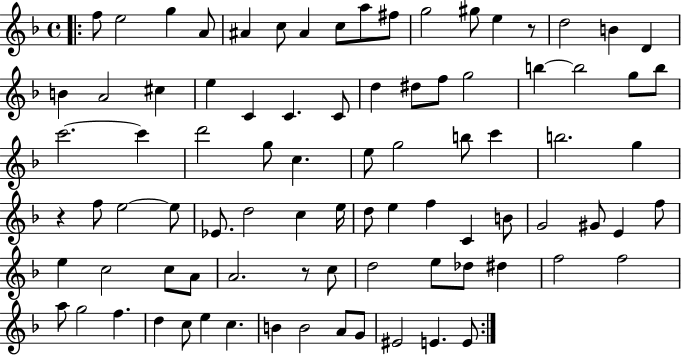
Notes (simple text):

F5/e E5/h G5/q A4/e A#4/q C5/e A#4/q C5/e A5/e F#5/e G5/h G#5/e E5/q R/e D5/h B4/q D4/q B4/q A4/h C#5/q E5/q C4/q C4/q. C4/e D5/q D#5/e F5/e G5/h B5/q B5/h G5/e B5/e C6/h. C6/q D6/h G5/e C5/q. E5/e G5/h B5/e C6/q B5/h. G5/q R/q F5/e E5/h E5/e Eb4/e. D5/h C5/q E5/s D5/e E5/q F5/q C4/q B4/e G4/h G#4/e E4/q F5/e E5/q C5/h C5/e A4/e A4/h. R/e C5/e D5/h E5/e Db5/e D#5/q F5/h F5/h A5/e G5/h F5/q. D5/q C5/e E5/q C5/q. B4/q B4/h A4/e G4/e E#4/h E4/q. E4/e